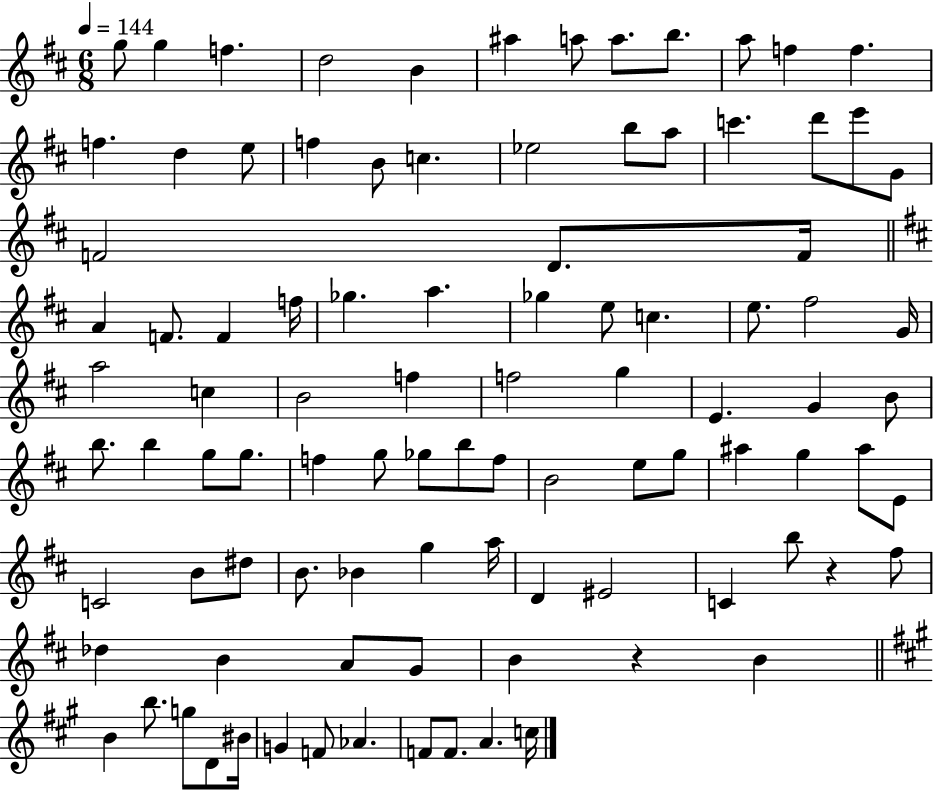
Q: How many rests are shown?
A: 2